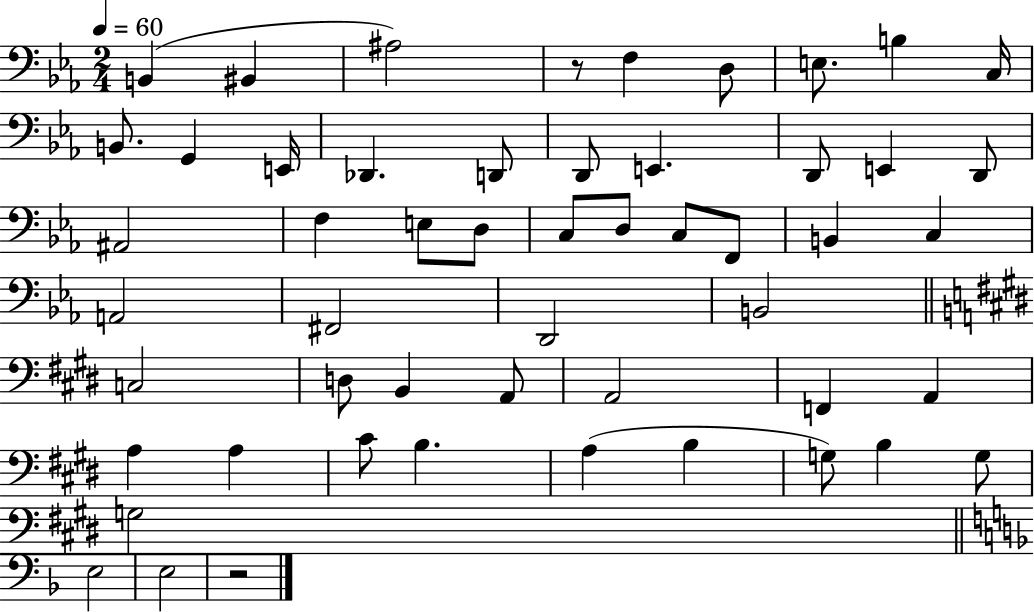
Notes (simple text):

B2/q B#2/q A#3/h R/e F3/q D3/e E3/e. B3/q C3/s B2/e. G2/q E2/s Db2/q. D2/e D2/e E2/q. D2/e E2/q D2/e A#2/h F3/q E3/e D3/e C3/e D3/e C3/e F2/e B2/q C3/q A2/h F#2/h D2/h B2/h C3/h D3/e B2/q A2/e A2/h F2/q A2/q A3/q A3/q C#4/e B3/q. A3/q B3/q G3/e B3/q G3/e G3/h E3/h E3/h R/h